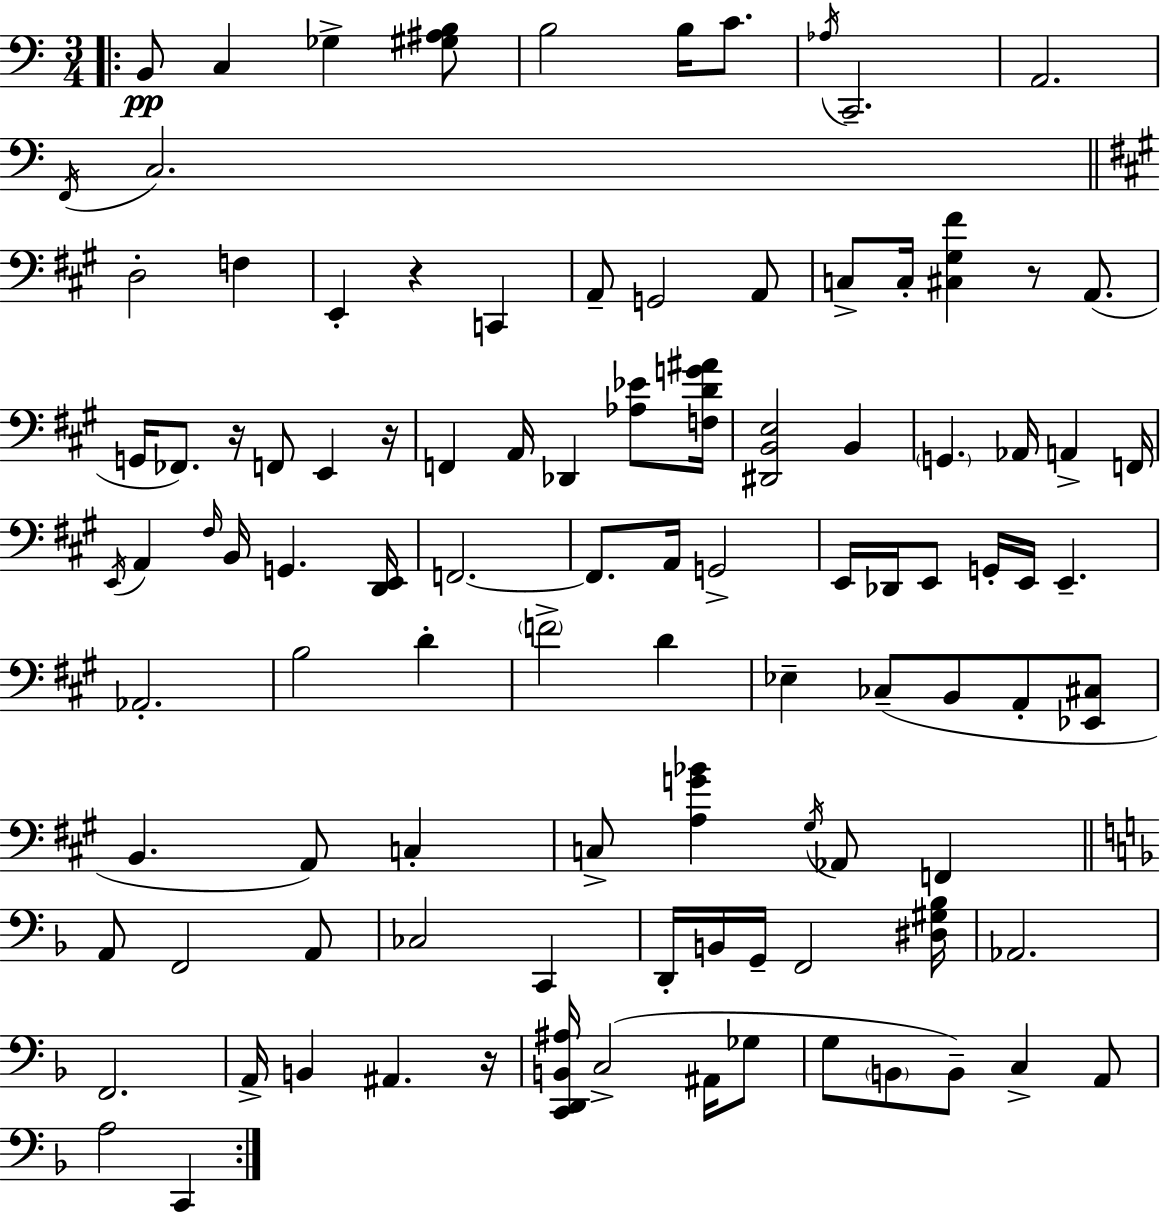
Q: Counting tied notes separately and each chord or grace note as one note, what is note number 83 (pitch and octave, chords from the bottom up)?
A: Ab2